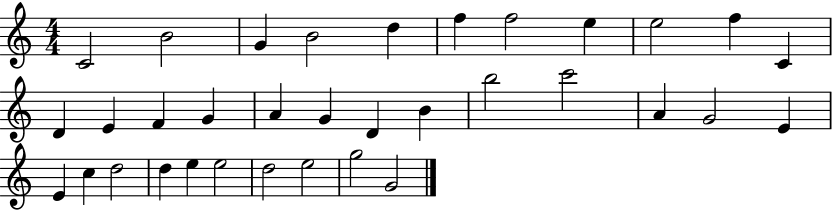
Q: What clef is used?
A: treble